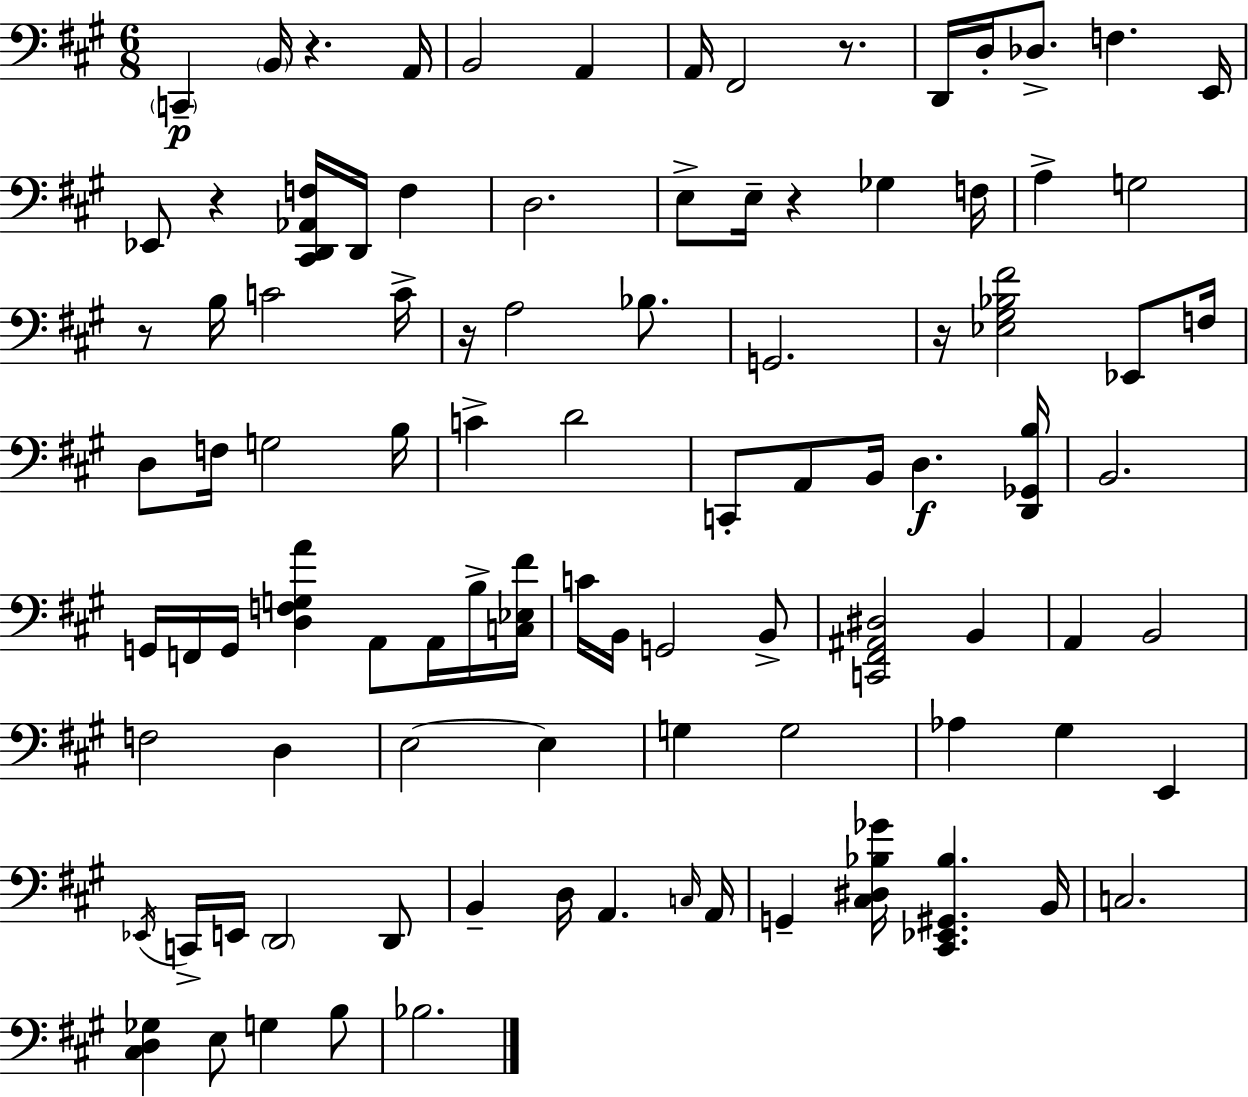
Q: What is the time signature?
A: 6/8